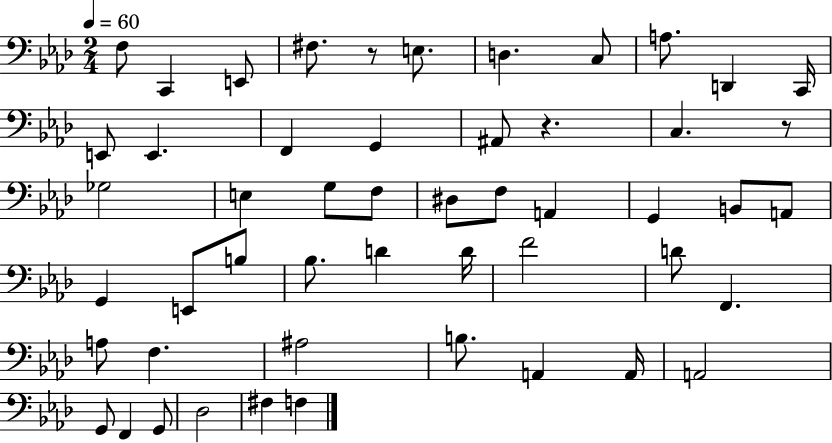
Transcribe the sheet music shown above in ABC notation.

X:1
T:
M:2/4
L:1/8
Q:1/4=60
K:Ab clef=bass
F, C,,2 =E,, | ^F,3/2 z =E,3/2 | =D,3 C, | =A,3/2 =D,,2 C,,/2 |
=E,, =E,,3 | F,,2 G,,2 | ^A,, z3 | C,3 z |
_G,4 | =E,2 G, F, | ^D, F, =A,,2 | G,,2 =B,, =A,, |
G,,2 =E,, =B, | B,3/2 =D2 =D/2 | F4 | =D F,,3 |
=A, F,3 | ^A,4 | =B,3/2 =A,,2 =A,,/2 | =A,,4 |
G,, F,,2 G,, | D,4 | ^F,2 =F,2 |]